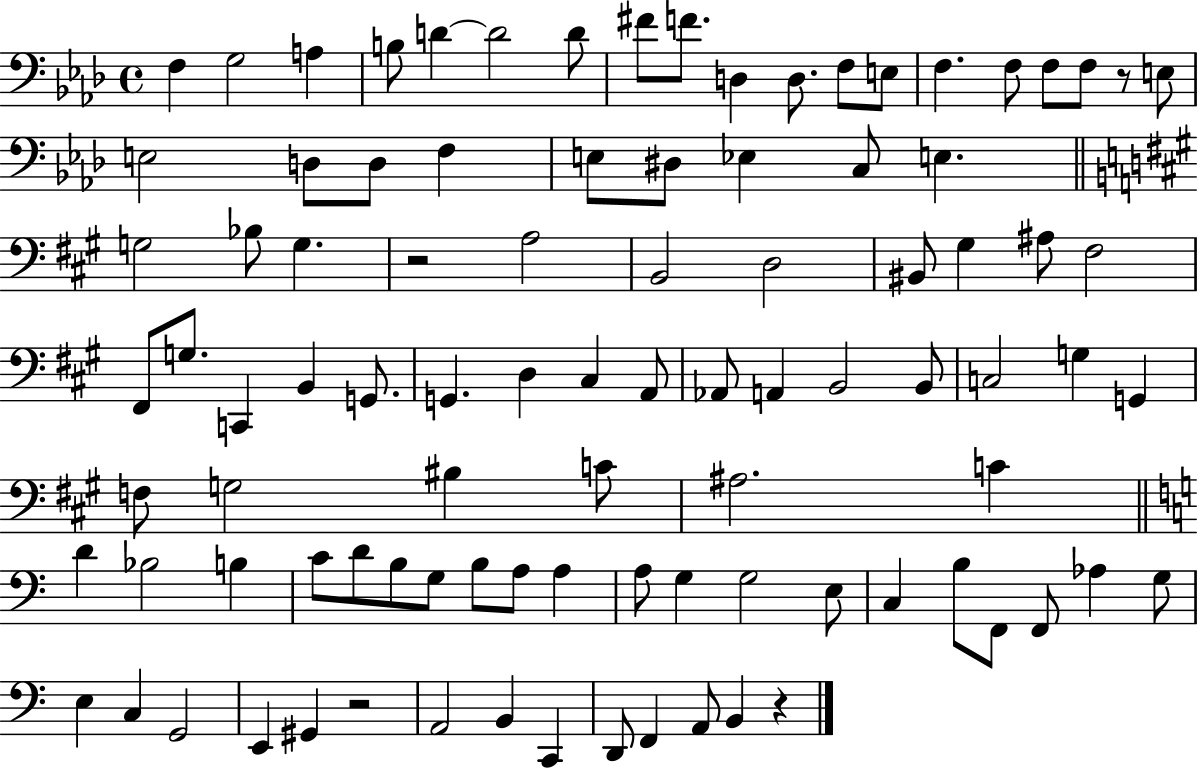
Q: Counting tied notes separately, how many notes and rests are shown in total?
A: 95